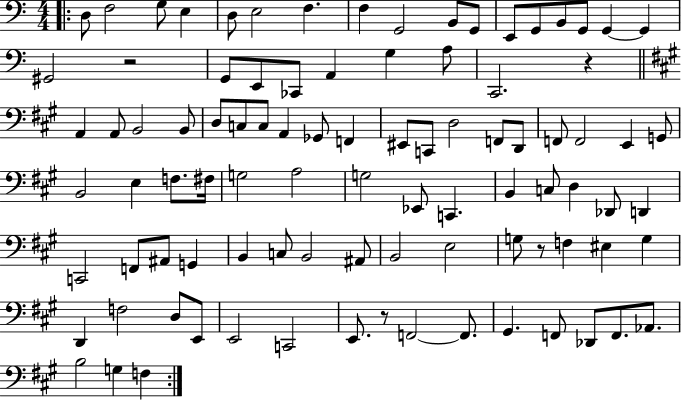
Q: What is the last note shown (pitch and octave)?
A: F3